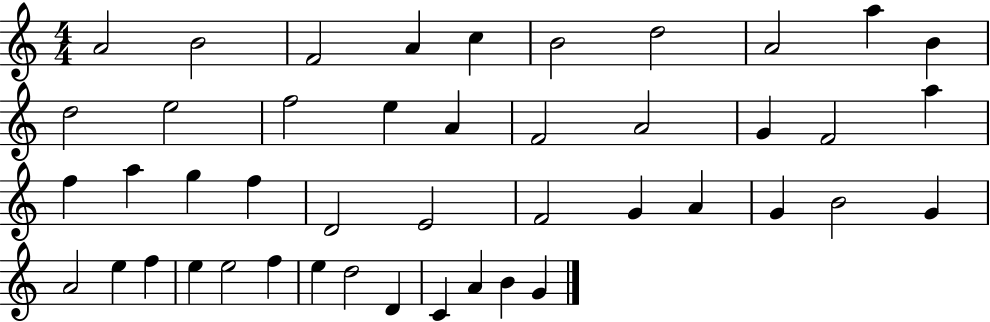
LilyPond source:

{
  \clef treble
  \numericTimeSignature
  \time 4/4
  \key c \major
  a'2 b'2 | f'2 a'4 c''4 | b'2 d''2 | a'2 a''4 b'4 | \break d''2 e''2 | f''2 e''4 a'4 | f'2 a'2 | g'4 f'2 a''4 | \break f''4 a''4 g''4 f''4 | d'2 e'2 | f'2 g'4 a'4 | g'4 b'2 g'4 | \break a'2 e''4 f''4 | e''4 e''2 f''4 | e''4 d''2 d'4 | c'4 a'4 b'4 g'4 | \break \bar "|."
}